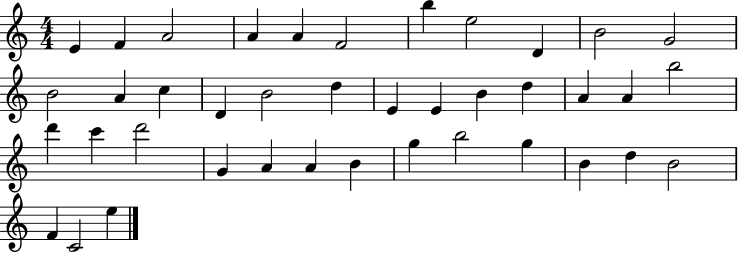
X:1
T:
M:4/4
L:1/8
K:C
E2 F2 A4 | A2 A2 F4 | b2 e4 D2 | B4 G4 |
B4 A2 c2 | D2 B4 d2 | E2 E2 B2 d2 | A2 A2 b4 |
d'2 c'2 d'4 | G2 A2 A2 B2 | g2 b4 g2 | B2 d2 B4 |
F2 C4 e2 |]